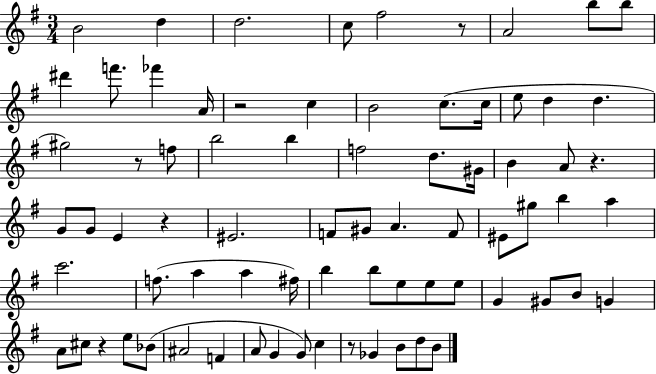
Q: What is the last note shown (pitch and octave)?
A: B4